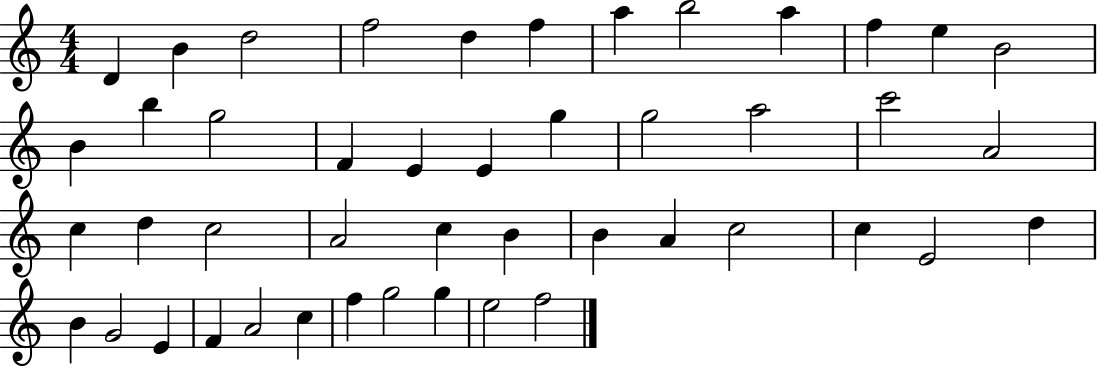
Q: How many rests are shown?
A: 0